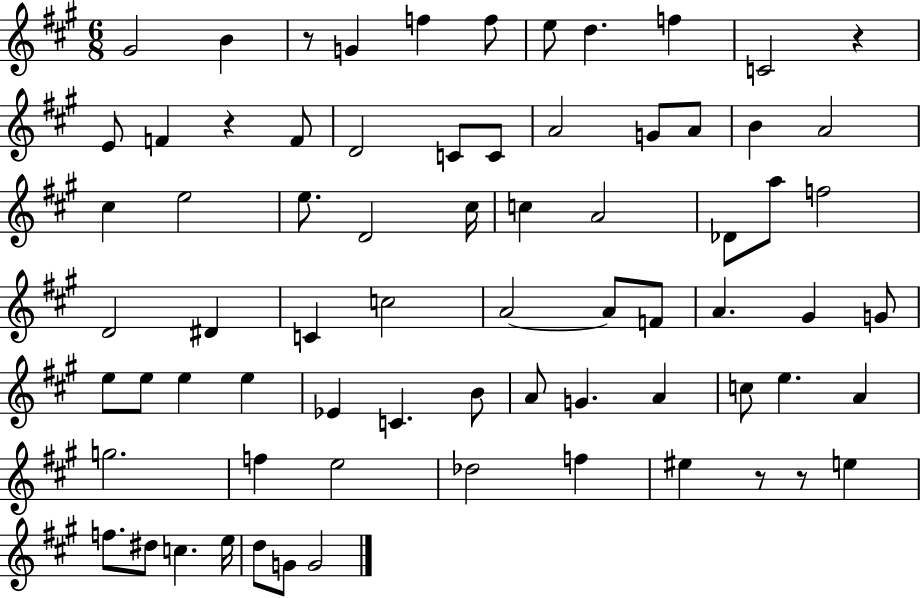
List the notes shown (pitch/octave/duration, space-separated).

G#4/h B4/q R/e G4/q F5/q F5/e E5/e D5/q. F5/q C4/h R/q E4/e F4/q R/q F4/e D4/h C4/e C4/e A4/h G4/e A4/e B4/q A4/h C#5/q E5/h E5/e. D4/h C#5/s C5/q A4/h Db4/e A5/e F5/h D4/h D#4/q C4/q C5/h A4/h A4/e F4/e A4/q. G#4/q G4/e E5/e E5/e E5/q E5/q Eb4/q C4/q. B4/e A4/e G4/q. A4/q C5/e E5/q. A4/q G5/h. F5/q E5/h Db5/h F5/q E#5/q R/e R/e E5/q F5/e. D#5/e C5/q. E5/s D5/e G4/e G4/h